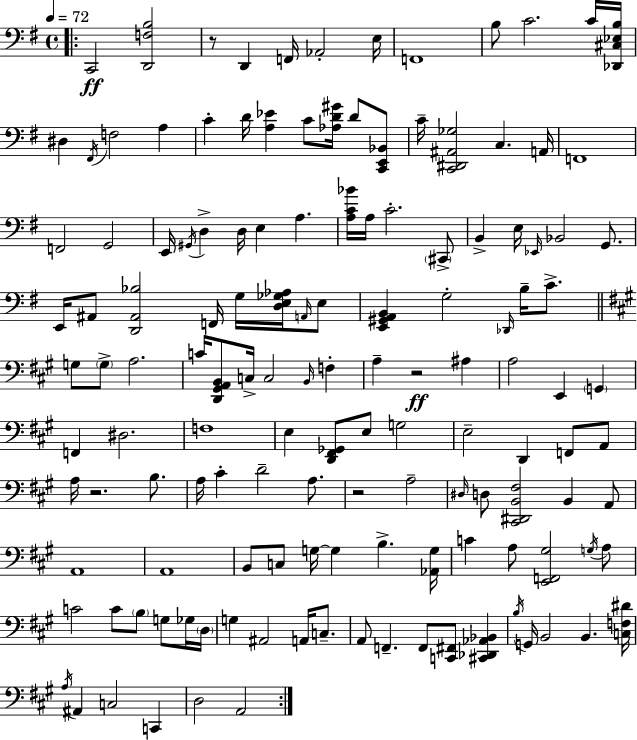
C2/h [D2,F3,B3]/h R/e D2/q F2/s Ab2/h E3/s F2/w B3/e C4/h. C4/s [Db2,C#3,Eb3,B3]/s D#3/q {F#2/s} F3/h A3/q C4/q D4/s [A3,Eb4]/q C4/e [Ab3,D4,G#4]/s D4/e [C2,E2,Bb2]/e C4/s [C2,D#2,A#2,Gb3]/h C3/q. A2/s F2/w F2/h G2/h E2/s {G#2/s} D3/q D3/s E3/q A3/q. [A3,C4,Bb4]/s A3/s C4/h. C#2/e B2/q E3/s {Eb2/s} Bb2/h G2/e. E2/s A#2/e [D2,A#2,Bb3]/h F2/s G3/s [D3,E3,Gb3,Ab3]/s {A2/s} E3/e [E2,G#2,A2,B2]/q G3/h {Db2/s} B3/s C4/e. G3/e G3/e A3/h. C4/s [D2,G#2,A2,B2]/e C3/s C3/h {B2/s} F3/q A3/q R/h A#3/q A3/h E2/q G2/q F2/q D#3/h. F3/w E3/q [D2,F#2,Gb2]/e E3/e G3/h E3/h D2/q F2/e A2/e A3/s R/h. B3/e. A3/s C#4/q D4/h A3/e. R/h A3/h {D#3/s} D3/e [C#2,D#2,B2,F#3]/h B2/q A2/e A2/w A2/w B2/e C3/e G3/s G3/q B3/q. [Ab2,G3]/s C4/q A3/e [E2,F2,G#3]/h {G3/s} A3/e C4/h C4/e B3/e G3/e Gb3/s D3/s G3/q A#2/h A2/s C3/e. A2/e F2/q. F2/e [C2,F#2]/e [C#2,Db2,Ab2,Bb2]/q {B3/s} G2/s B2/h B2/q. [C3,F3,D#4]/s {A3/s} A#2/q C3/h C2/q D3/h A2/h